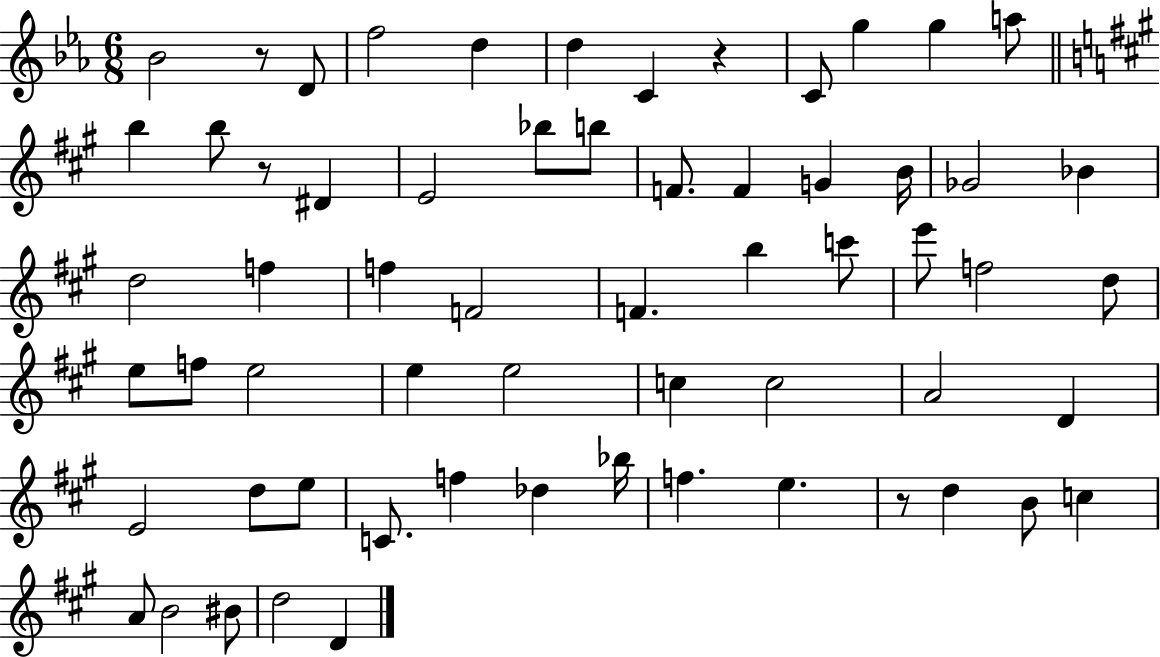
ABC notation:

X:1
T:
M:6/8
L:1/8
K:Eb
B4 z D | f4 d2 | d2 C2 z2 | C g2 g2 =a ||
K:A
b2 b z ^D2 | E4 _b =b | =F3/2 =F2 =G2 B/2 | _G4 _B2 |
d4 =f2 | =f2 =F4 | =F3 b2 =c' | e' =f4 d |
e =f e4 | e2 e4 | =c2 =c4 | A4 D2 |
E4 d e | =C3/2 =f2 _d2 _b/2 | =f3 e3 | z d2 B =c2 |
A B4 ^B | d4 D2 |]